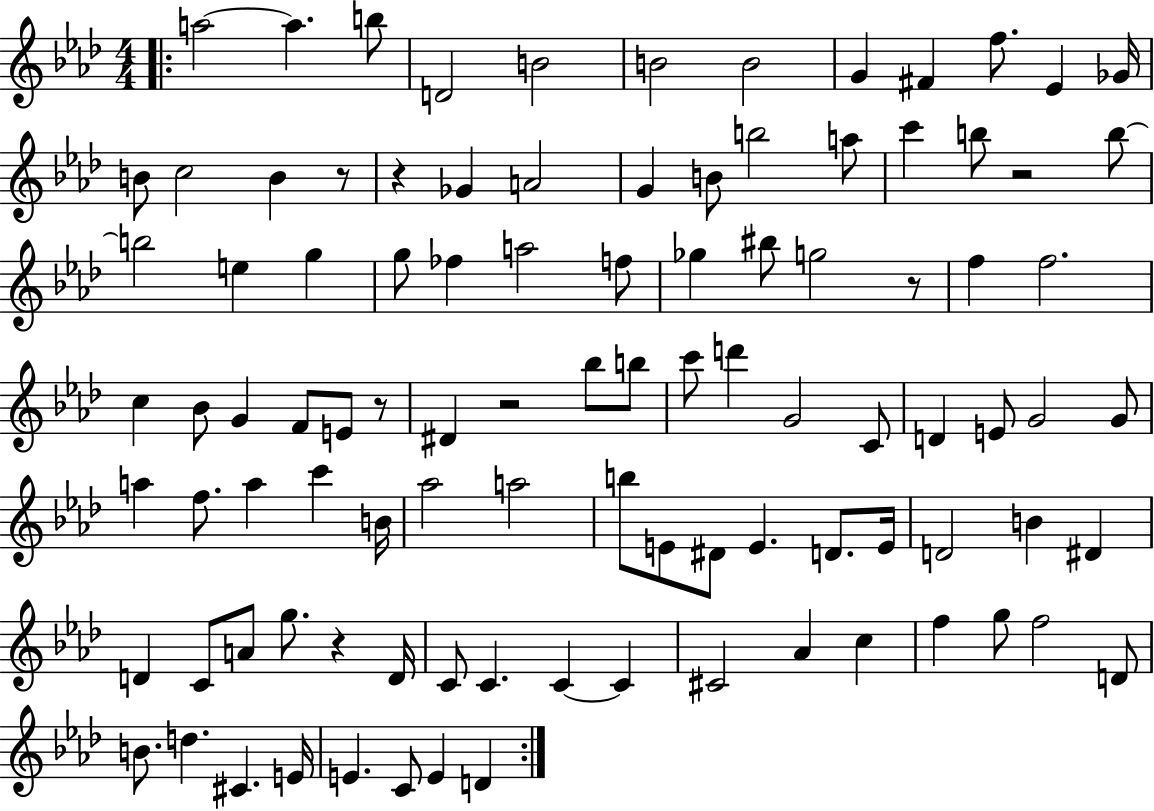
X:1
T:
M:4/4
L:1/8
K:Ab
|: =a4- =a3 =b | =D4 =B4 | =B4 =B4 | G2 ^F2 =f3/2 E2 _G/2 |
=B c4 =B2 z | z2 _G2 =A4 | G2 =B =b4 =a | c'2 =b z4 =b- |
=b4 =e2 g2 | g _f2 =a4 =f | _g2 ^b =g4 z | f2 f6 |
c2 B G2 F =E z | ^D2 z4 b =b | c' =d'2 G4 C | =D2 =E G4 G |
=a2 f3/2 =a2 c'2 =B/2 | a4 =a4 | =b =E ^D =E3 =D3/2 =E/2 | =D4 =B2 ^D2 |
=D2 C =A g3/2 z2 =D/2 | C C3 C2- C2 | ^C4 A2 =c2 | f2 g f4 =D |
=B3/2 =d3 ^C3 =E/2 | =E3 C =E2 =D2 :|